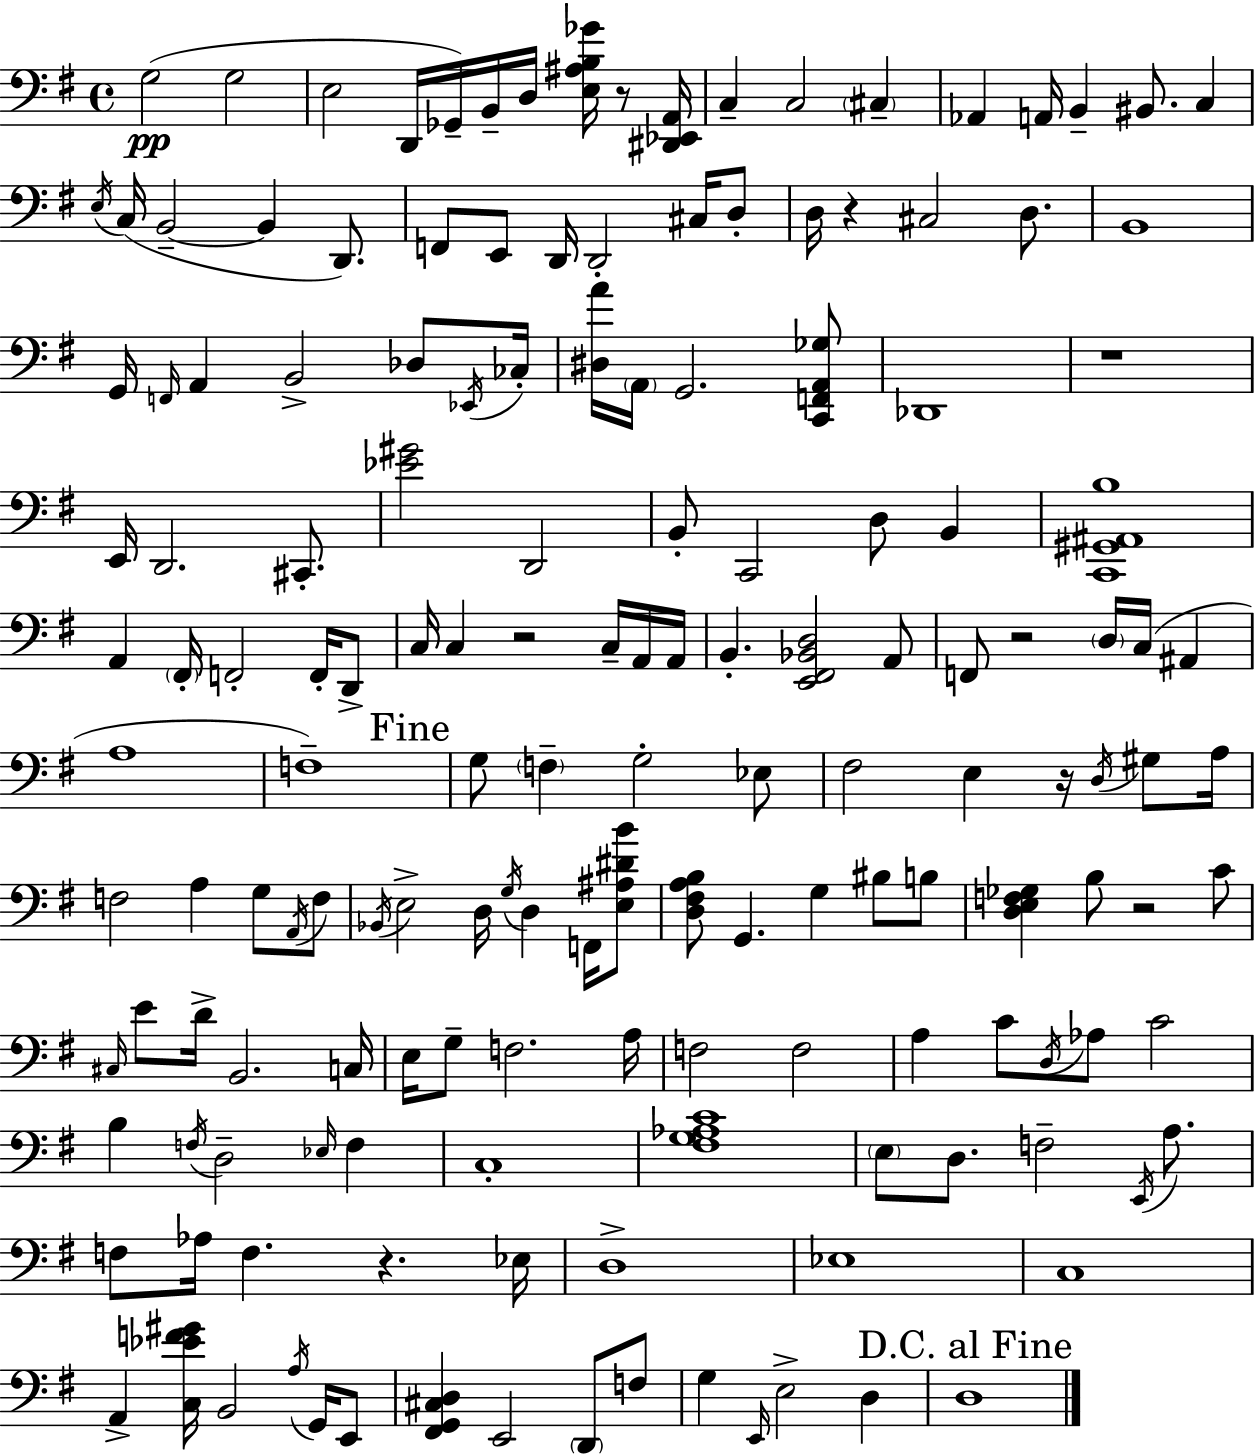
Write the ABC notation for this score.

X:1
T:
M:C
L:1/8
K:G clef=bass
(!pp!G,4 G,4 | E,4 D,,/2 !tenuto!_G,,/2) !tenuto!B,,/2 D,/2 [E,^A,B,_G]/2 z [^D,,_E,,=A,,]/2 | !tenuto!C,2 C,4 !tenuto!^C,2 | _A,,2 =A,,/2 !tenuto!B,,2 ^B,,3/2 C,2 |
{/E,/2} (C,/2 !tenuto!B,,4- B,,2 D,,3/2) | =F,, E,, D,,/2 .D,,4 ^C,/2 .D, | D,/2 z2 ^C,4 D,3/2 | B,,8 |
G,,/2 {=F,,/2} A,,2 !accent!B,,4 _D, {/_E,,/2} ._C,/2 | [^D,A]/2 A,,/2 G,,6 [C,,=F,,A,,_G,] | _D,,8 | z8 |
E,,/2 D,,6 .^C,,3/2 | [_E^G]4 D,,4 | .B,, C,,4 D, B,,2 | [C,,^G,,^A,,B,]8 |
A,,2 .F,,/2 .=F,,4 .=F,,/2 !accent!D,, | C,/2 C,2 z4 !tenuto!C,/2 A,,/2 A,,/2 | .B,,3 [E,,F,,_B,,D,]4 A,, | =F,, z4 D,/2 (C,/2 ^A,,2 |
A,8 | !tenuto!=F,8) "^Fine"| G, !tenuto!=F,2 .G,4 _E, | F,4 E,2 z/2 {/D,/2} ^G, A,/2 |
=F,4 A,2 G, {/A,,/2} =F, | {/_B,,/2} !accent!E,4 D,/2 {/G,/2} D,2 =F,,/2 [E,^A,^D=B] | [D,F,A,B,] G,,3 G,2 ^B, =B, | [D,E,=F,_G,]2 B, z4 C |
{^C,/2} E !accent!D/2 B,,6 =C,/2 | E,/2 !tenuto!G, =F,6 A,/2 | =F,4 =F,4 | A,2 C {/D,/2} _A, C4 |
B,2 {/=F,/2} !tenuto!D,4 {_E,/2} =F,2 | .C,8 | [F,G,_A,C]8 | E, D,3/2 !tenuto!=F,4 {/E,,/2} A,3/2 |
=F, _A,/2 =F,3 z3 _E,/2 | !accent!D,8 | _E,8 | C,8 |
!accent!A,,2 [C,_E=F^G]/2 B,,4 {/A,/2} =G,,/2 =E,, | [F,,G,,^C,D,]2 E,,4 D,, =F, | G,2 {E,,/2} !accent!E,4 D,2 | D,8 "^D.C. al Fine"|]